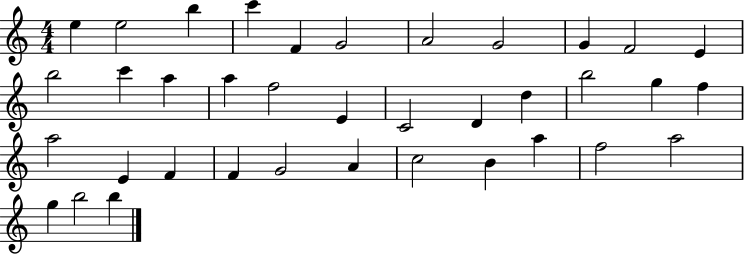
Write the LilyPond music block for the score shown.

{
  \clef treble
  \numericTimeSignature
  \time 4/4
  \key c \major
  e''4 e''2 b''4 | c'''4 f'4 g'2 | a'2 g'2 | g'4 f'2 e'4 | \break b''2 c'''4 a''4 | a''4 f''2 e'4 | c'2 d'4 d''4 | b''2 g''4 f''4 | \break a''2 e'4 f'4 | f'4 g'2 a'4 | c''2 b'4 a''4 | f''2 a''2 | \break g''4 b''2 b''4 | \bar "|."
}